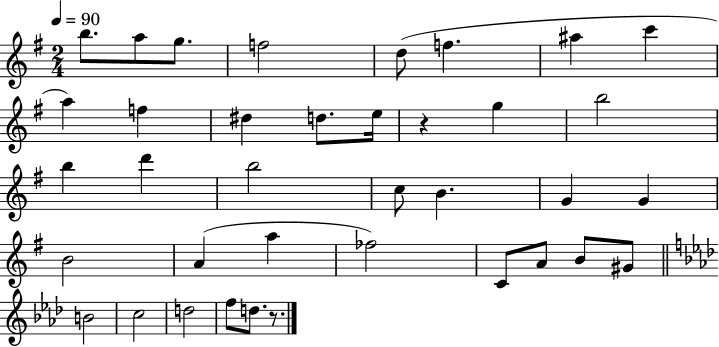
X:1
T:
M:2/4
L:1/8
Q:1/4=90
K:G
b3/2 a g3/2 | =f4 | (d =f3 | ^a2 c'2 |
a2) =f2 | ^d2 =d3/2 e/2 | z2 g2 | b4 |
b2 d'2 | b4 | c B3 | G2 G2 |
B4 | (A2 a2 | _f4) | C A B ^G ||
K:Fm
=B4 | c4 | =d4 | f =d3/2 z3/2 |]